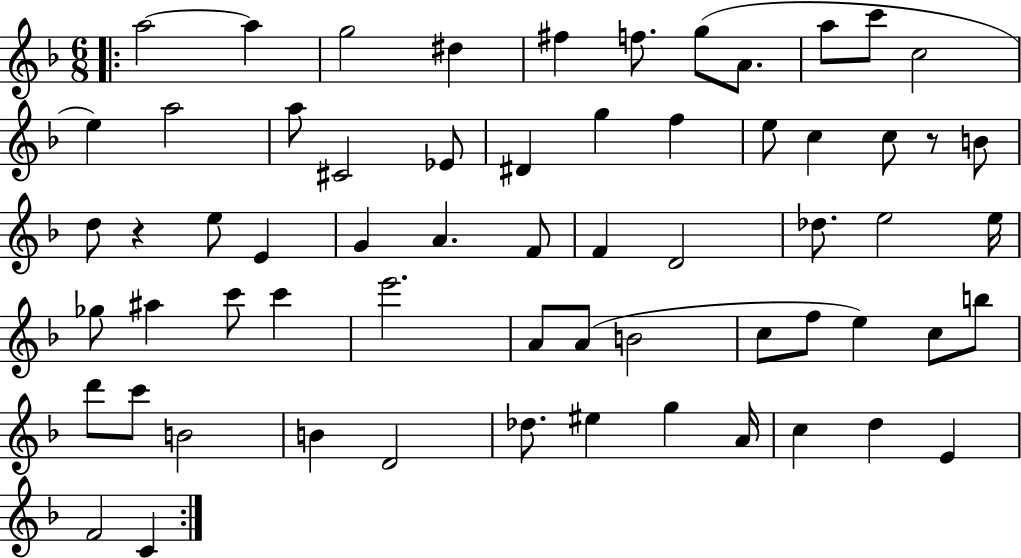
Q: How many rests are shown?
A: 2